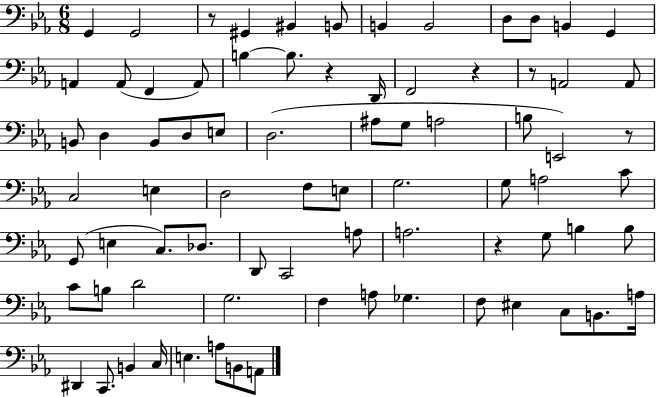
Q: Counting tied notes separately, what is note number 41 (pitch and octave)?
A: C4